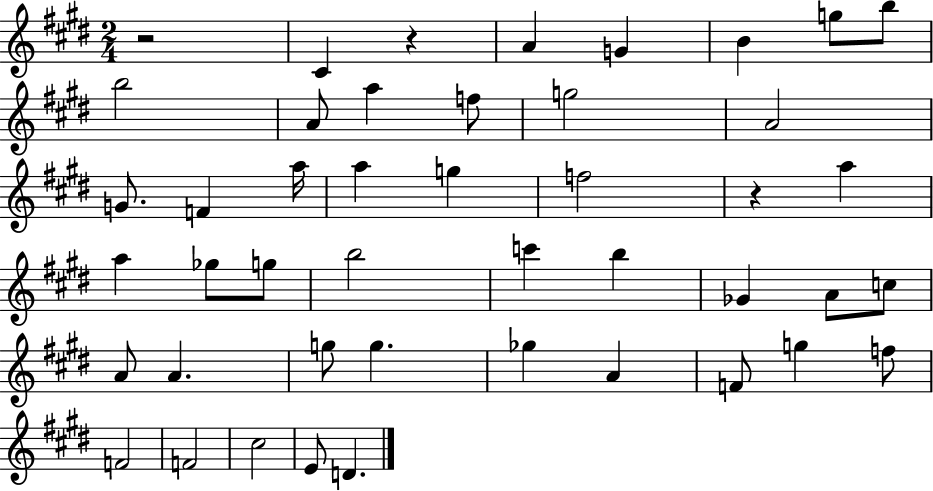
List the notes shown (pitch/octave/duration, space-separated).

R/h C#4/q R/q A4/q G4/q B4/q G5/e B5/e B5/h A4/e A5/q F5/e G5/h A4/h G4/e. F4/q A5/s A5/q G5/q F5/h R/q A5/q A5/q Gb5/e G5/e B5/h C6/q B5/q Gb4/q A4/e C5/e A4/e A4/q. G5/e G5/q. Gb5/q A4/q F4/e G5/q F5/e F4/h F4/h C#5/h E4/e D4/q.